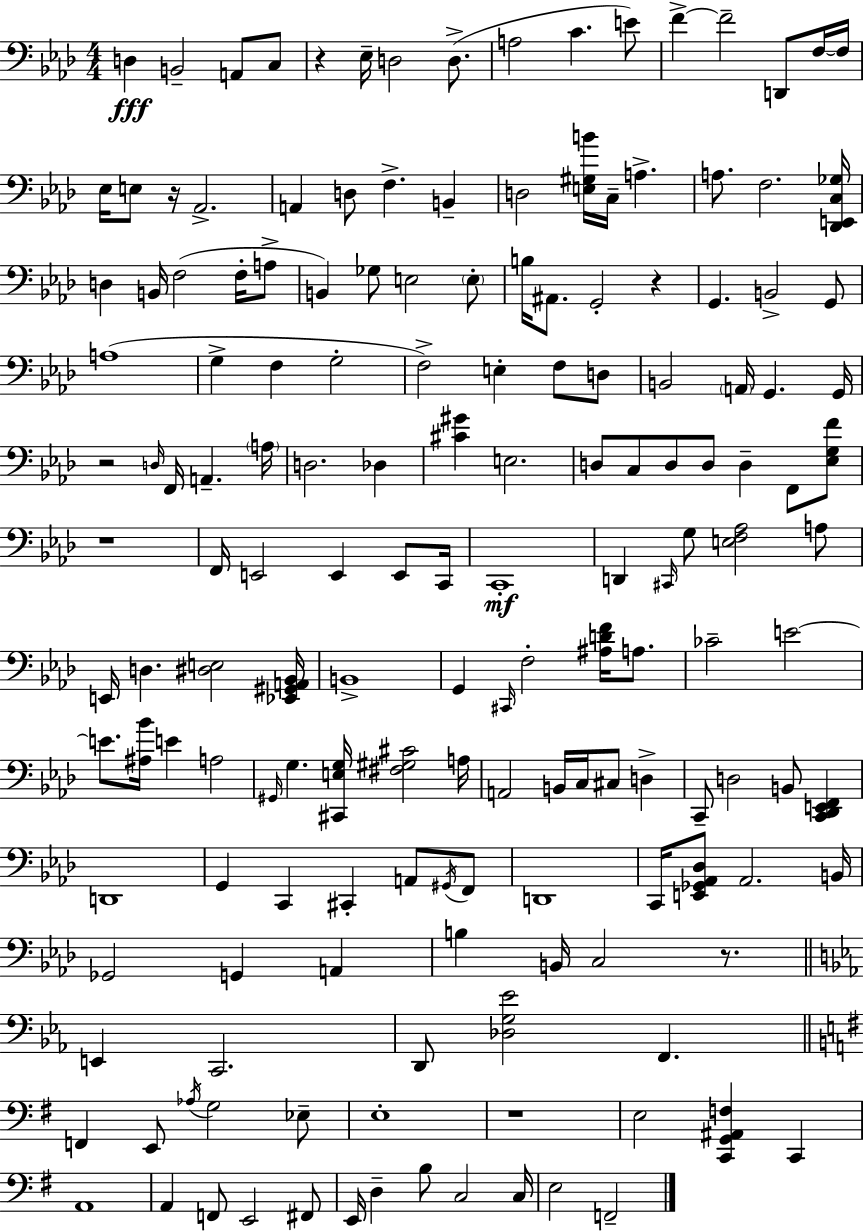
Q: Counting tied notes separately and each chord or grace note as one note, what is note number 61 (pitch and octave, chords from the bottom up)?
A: D3